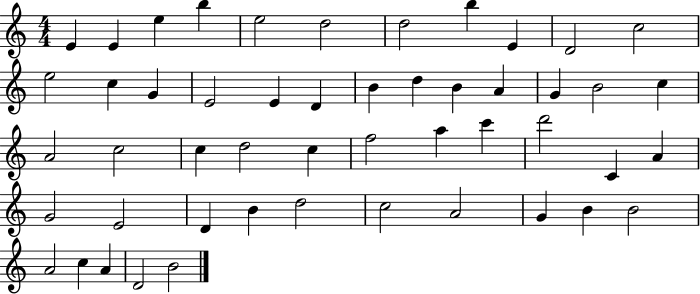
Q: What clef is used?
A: treble